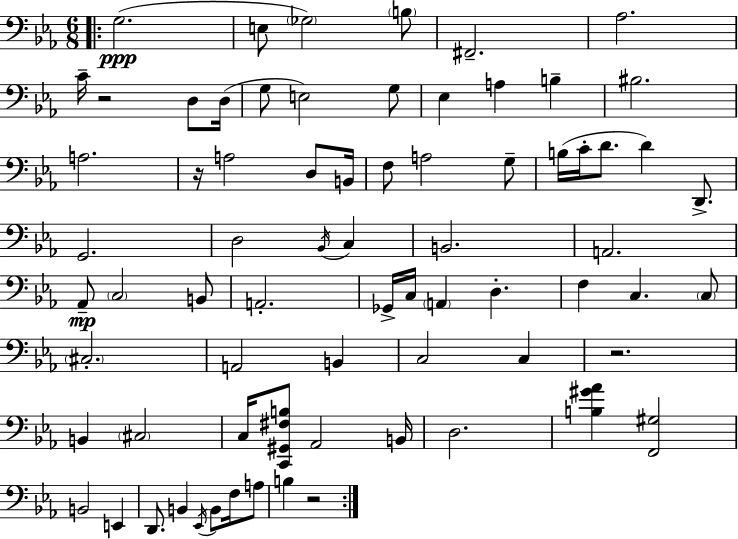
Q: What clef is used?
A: bass